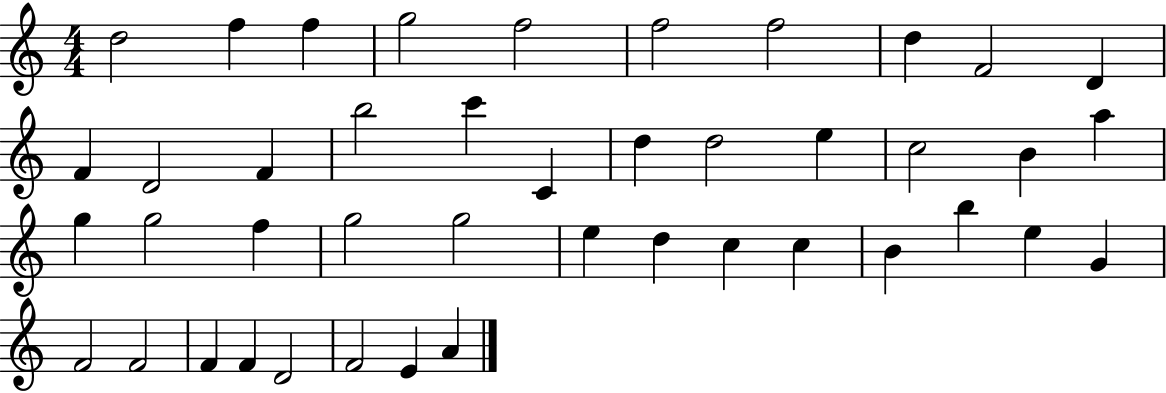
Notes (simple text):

D5/h F5/q F5/q G5/h F5/h F5/h F5/h D5/q F4/h D4/q F4/q D4/h F4/q B5/h C6/q C4/q D5/q D5/h E5/q C5/h B4/q A5/q G5/q G5/h F5/q G5/h G5/h E5/q D5/q C5/q C5/q B4/q B5/q E5/q G4/q F4/h F4/h F4/q F4/q D4/h F4/h E4/q A4/q